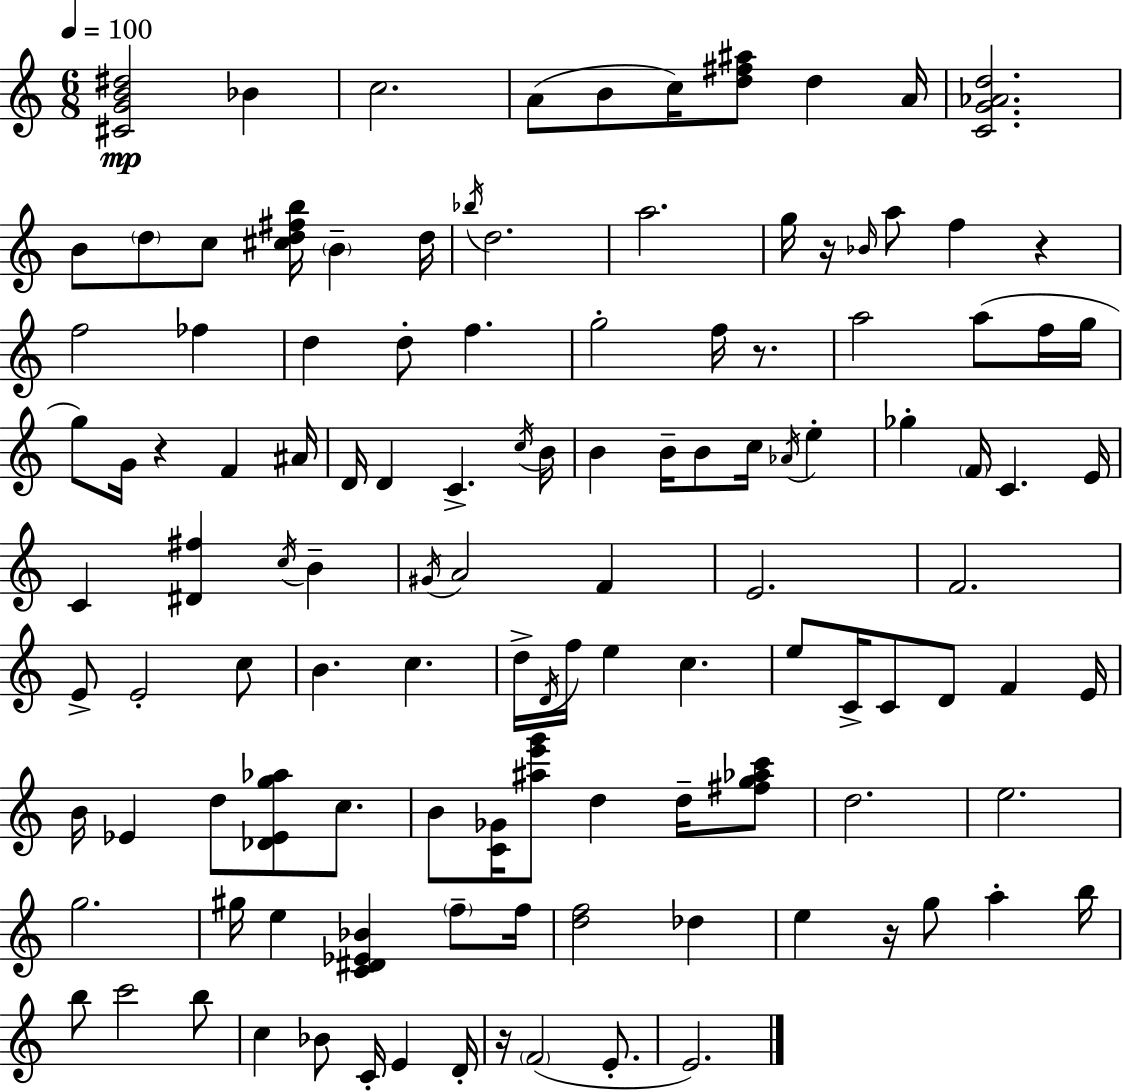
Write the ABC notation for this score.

X:1
T:
M:6/8
L:1/8
Q:1/4=100
K:Am
!mp![^CGB^d]4 _B2 | c6 | (A B c/2) [d^f^a] d2 =A/2 | [CG_Ad]6 |
B d c [^cd^fb]/2 !tenuto!B2 d/2 | {/_b/2} d6 | a6 | g/2 z/2 {_B/2} a f2 z2 |
f4 _f2 | d2 .d f3 | .g4 f/2 z3/2 | a4 (a f/2 g/2 |
g) G/2 z2 F2 ^A/2 | D/2 D2 !accent!C3 {/c/2} B/2 | B2 !tenuto!B/2 B c/2 {/_A/2} .e2 | ._g2 F/2 C3 E/2 |
C2 [^D^f]2 {/c/2} !tenuto!B2 | {/^G/2} A4 F2 | E6 | F6 |
!accent!E .E4 c | B3 c3 | !accent!d/2 {/D/2} f/2 e2 c3 | e !accent!C/2 C D F2 E/2 |
B/2 _E2 d [_D_Eg_a] c3/2 | B [C_G]/2 [^ae'=g'] d2 !tenuto!d/2 [^f=g_ac'] | d6 | e6 |
g6 | ^g/2 e2 [C^D_E_B]2 !tenuto!f f/2 | [df]4 _d2 | e2 z/2 g .a2 b/2 |
b c'4 b | c2 _B .C/2 E2 .D/2 | z/2 (F4 .E3/2 | E6) |]